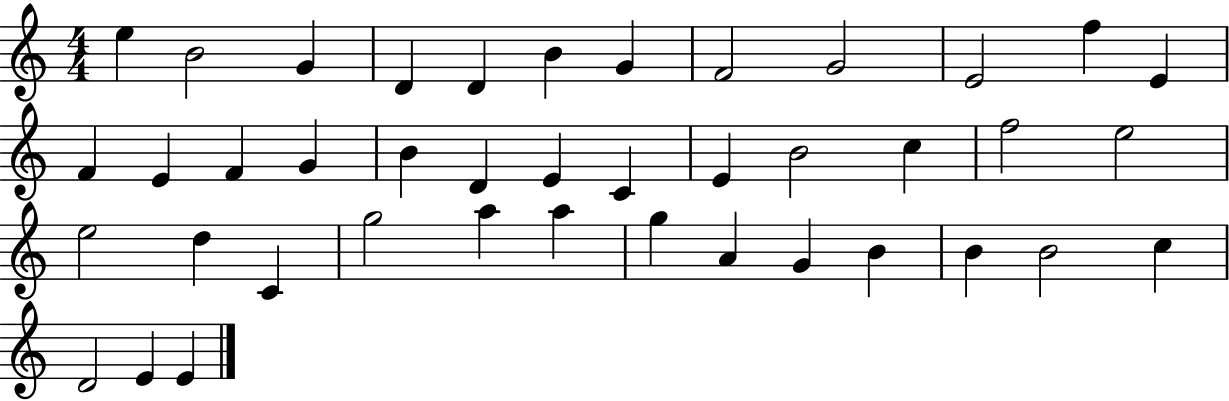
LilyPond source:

{
  \clef treble
  \numericTimeSignature
  \time 4/4
  \key c \major
  e''4 b'2 g'4 | d'4 d'4 b'4 g'4 | f'2 g'2 | e'2 f''4 e'4 | \break f'4 e'4 f'4 g'4 | b'4 d'4 e'4 c'4 | e'4 b'2 c''4 | f''2 e''2 | \break e''2 d''4 c'4 | g''2 a''4 a''4 | g''4 a'4 g'4 b'4 | b'4 b'2 c''4 | \break d'2 e'4 e'4 | \bar "|."
}